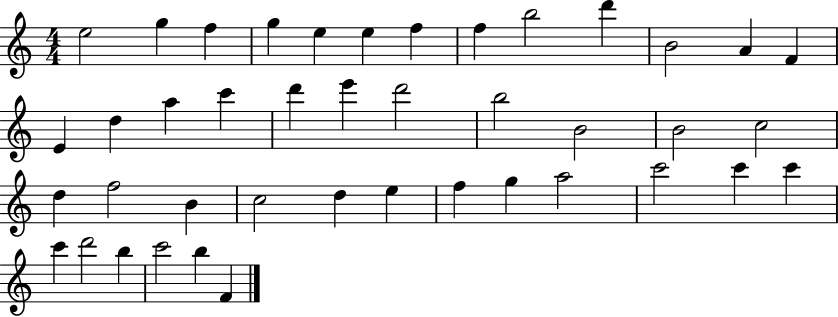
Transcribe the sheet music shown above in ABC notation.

X:1
T:
M:4/4
L:1/8
K:C
e4 g2 f2 | g2 e2 e2 f2 | f2 b4 d'2 | B4 A2 F2 |
E2 d2 a2 c'2 | d'2 e'2 d'4 | b4 B4 | B4 c4 |
d2 f4 B2 | c4 d2 e2 | f2 g2 a4 | c'4 c'2 c'2 |
c'2 d'4 b2 | c'4 b2 F2 |]